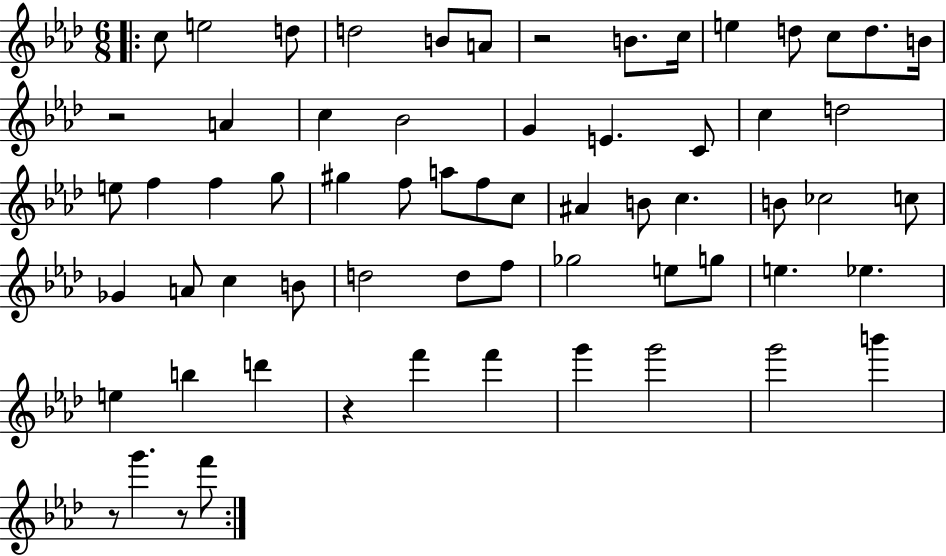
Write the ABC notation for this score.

X:1
T:
M:6/8
L:1/8
K:Ab
|: c =e4 =d | =d4 =B =A | z4 =B3/2 c/2 | =e2 =d c =d3/2 =B/2 |
z4 =A2 | c2 B4 | G2 =E3 C | c2 =d4 |
=e f2 f2 g | ^g2 f =a f c | ^A2 =B c3 | =B _c4 =c |
_G2 =A c2 =B | =d4 =d f | _g4 =e =g | =e3 _e3 |
=e2 =b2 =d'2 | z2 f'2 f'2 | g'2 g'4 | g'4 =b'2 |
z g'3 z f' :|